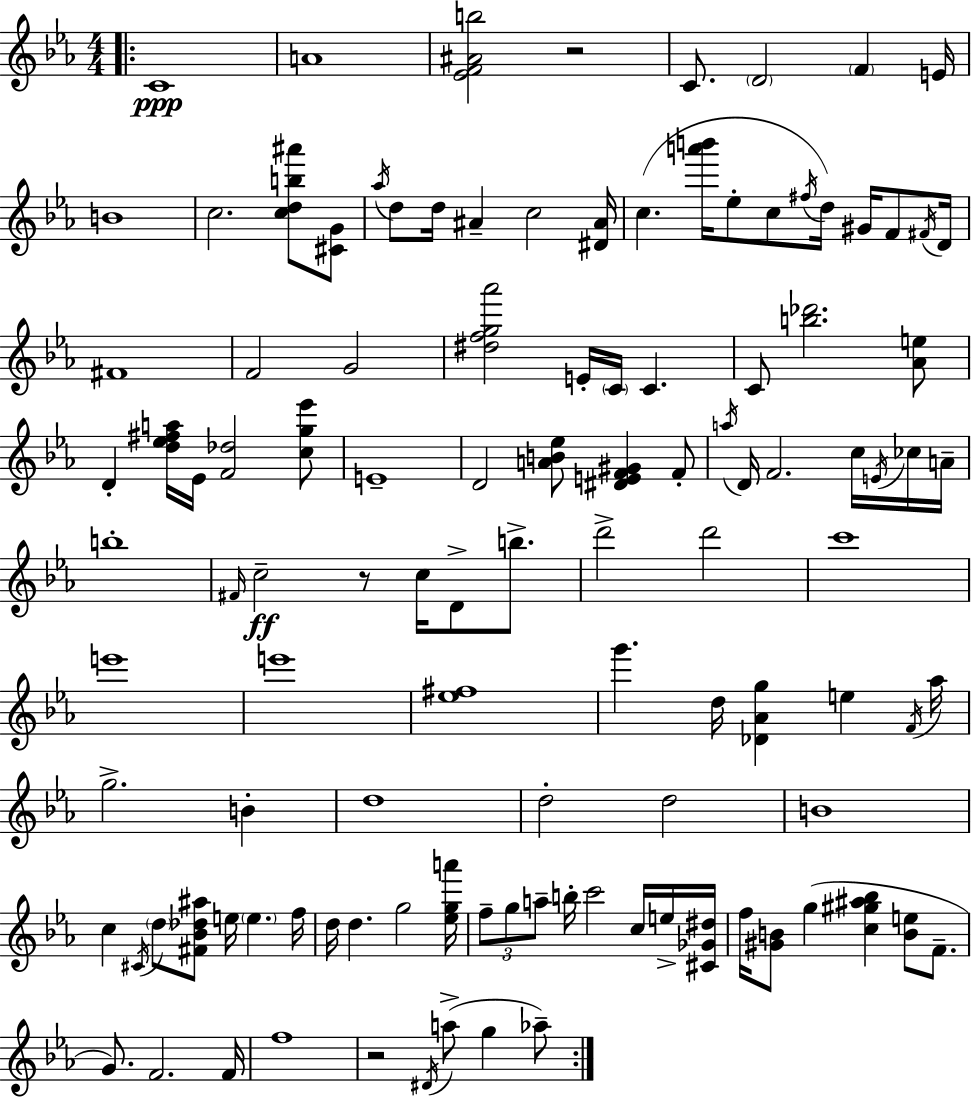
{
  \clef treble
  \numericTimeSignature
  \time 4/4
  \key c \minor
  \repeat volta 2 { \bar ".|:" c'1\ppp | a'1 | <ees' f' ais' b''>2 r2 | c'8. \parenthesize d'2 \parenthesize f'4 e'16 | \break b'1 | c''2. <c'' d'' b'' ais'''>8 <cis' g'>8 | \acciaccatura { aes''16 } d''8 d''16 ais'4-- c''2 <dis' ais'>16 | c''4.( <a''' b'''>16 ees''8-. c''8 \acciaccatura { fis''16 }) d''16 gis'16 f'8 \acciaccatura { fis'16 } d'16 | \break fis'1 | f'2 g'2 | <dis'' f'' g'' aes'''>2 e'16-. \parenthesize c'16 c'4. | c'8 <b'' des'''>2. <aes' e''>8 | \break d'4-. <d'' ees'' fis'' a''>16 ees'16 <f' des''>2 <c'' g'' ees'''>8 | e'1-- | d'2 <a' b' ees''>8 <dis' e' f' gis'>4 f'8-. | \acciaccatura { a''16 } d'16 f'2. c''16 \acciaccatura { e'16 } ces''16 a'16-- | \break b''1-. | \grace { fis'16 } c''2--\ff r8 c''16 d'8-> b''8.-> | d'''2-> d'''2 | c'''1 | \break e'''1 | e'''1 | <ees'' fis''>1 | g'''4. d''16 <des' aes' g''>4 e''4 \acciaccatura { f'16 } aes''16 | \break g''2.-> b'4-. | d''1 | d''2-. d''2 | b'1 | \break c''4 \acciaccatura { cis'16 } \parenthesize d''8 <fis' bes' des'' ais''>8 e''16 \parenthesize e''4. f''16 | d''16 d''4. g''2 <ees'' g'' a'''>16 | \tuplet 3/2 { f''8-- g''8 a''8-- } b''16-. c'''2 c''16 e''16-> <cis' ges' dis''>16 | f''16 <gis' b'>8 g''4( <c'' gis'' ais'' bes''>4 <b' e''>8 f'8.-- | \break g'8.) f'2. f'16 | f''1 | r2 \acciaccatura { dis'16 }( a''8-> g''4 aes''8--) | }
}